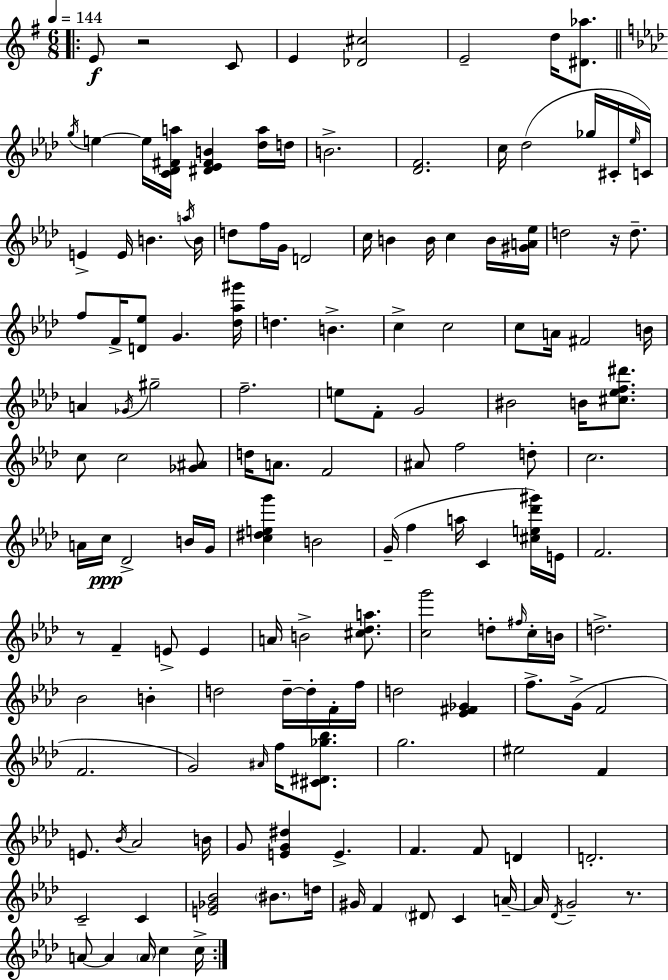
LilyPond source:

{
  \clef treble
  \numericTimeSignature
  \time 6/8
  \key g \major
  \tempo 4 = 144
  \repeat volta 2 { \bar ".|:" e'8\f r2 c'8 | e'4 <des' cis''>2 | e'2-- d''16 <dis' aes''>8. | \bar "||" \break \key f \minor \acciaccatura { g''16 } e''4~ e''16 <c' des' fis' a''>16 <dis' ees' fis' b'>4 <des'' a''>16 d''16 | b'2.-> | <des' f'>2. | c''16 des''2( ges''16 cis'16-. \grace { ees''16 }) c'16 | \break e'4-> e'16 b'4. \acciaccatura { a''16 } b'16 | d''8 f''16 g'16 d'2 | c''16 b'4 b'16 c''4 b'16 <gis' a' ees''>16 | d''2 r16 d''8.-- | \break f''8 f'16-> <d' ees''>8 g'4. <des'' aes'' gis'''>16 | d''4. b'4.-> | c''4-> c''2 | c''8 a'16 fis'2 b'16 | \break a'4 \acciaccatura { ges'16 } gis''2-- | f''2.-- | e''8 f'8-. g'2 | bis'2 b'16 <cis'' ees'' f'' dis'''>8. | \break c''8 c''2 <ges' ais'>8 | d''16 a'8. f'2 | ais'8 f''2 d''8-. | c''2. | \break a'16 c''16\ppp des'2-> b'16 g'16 | <c'' dis'' e'' g'''>4 b'2 | g'16--( f''4 a''16 c'4 <cis'' e'' des''' gis'''>16) e'16 | f'2. | \break r8 f'4-- e'8-> e'4 | a'16 b'2-> <cis'' des'' a''>8. | <c'' g'''>2 d''8-. \grace { fis''16 } c''16-. b'16 | d''2.-> | \break bes'2 b'4-. | d''2 d''16--~ d''16-. f'16-. f''16 | d''2 <ees' fis' ges'>4 | f''8.-> g'16->( f'2 | \break f'2. | g'2) \grace { ais'16 } f''16 <cis' dis' ges'' bes''>8. | g''2. | eis''2 f'4 | \break e'8. \acciaccatura { bes'16 } aes'2 b'16 | g'8 <e' g' dis''>4 e'4.-> | f'4. f'8 d'4 | d'2.-. | \break c'2-- c'4 | <e' ges' bes'>2 \parenthesize bis'8. d''16 | gis'16 f'4 \parenthesize dis'8 c'4 a'16--~ | a'16 \acciaccatura { des'16 } g'2-- r8. | \break a'8~ a'4 \parenthesize a'16 c''4 c''16-> | }
}